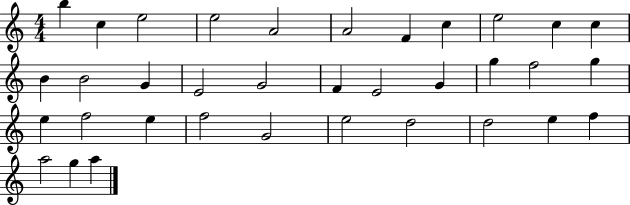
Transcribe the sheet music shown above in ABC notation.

X:1
T:
M:4/4
L:1/8
K:C
b2 c2 e4 | e4 A4 | A4 F2 c2 | e4 c2 c2 |
B2 B4 G2 | E4 G4 | F2 E4 G2 | g2 f4 g2 |
e2 f4 e2 | f4 G4 | e4 d4 | d4 e2 f2 |
a4 g2 a2 |]